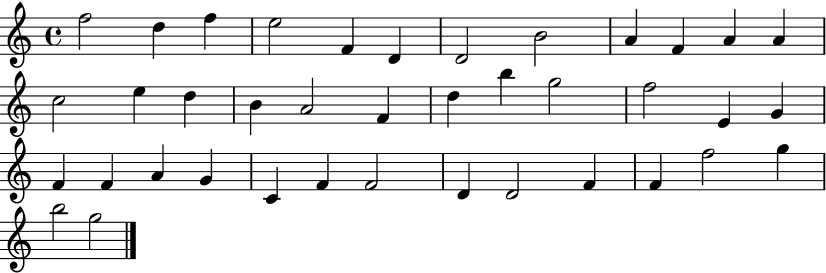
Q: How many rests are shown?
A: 0